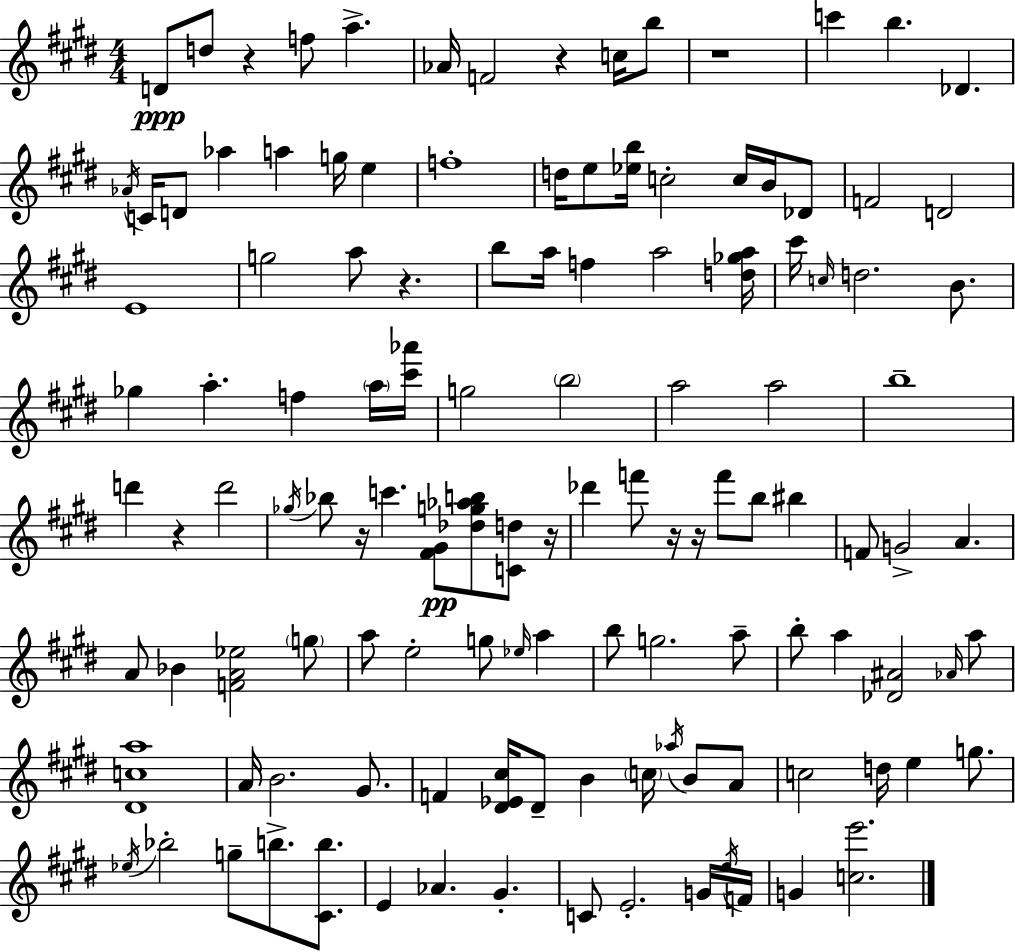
D4/e D5/e R/q F5/e A5/q. Ab4/s F4/h R/q C5/s B5/e R/w C6/q B5/q. Db4/q. {Ab4/s} C4/s D4/e Ab5/q A5/q G5/s E5/q F5/w D5/s E5/e [Eb5,B5]/s C5/h C5/s B4/s Db4/e F4/h D4/h E4/w G5/h A5/e R/q. B5/e A5/s F5/q A5/h [D5,Gb5,A5]/s C#6/s {C5/s} D5/h. B4/e. Gb5/q A5/q. F5/q A5/s [C#6,Ab6]/s G5/h B5/h A5/h A5/h B5/w D6/q R/q D6/h {Gb5/s} Bb5/e R/s C6/q. [F#4,G#4]/e [Db5,G5,Ab5,B5]/e [C4,D5]/e R/s Db6/q F6/e R/s R/s F6/e B5/e B#5/q F4/e G4/h A4/q. A4/e Bb4/q [F4,A4,Eb5]/h G5/e A5/e E5/h G5/e {Eb5/s} A5/q B5/e G5/h. A5/e B5/e A5/q [Db4,A#4]/h {Ab4/s} A5/e [D#4,C5,A5]/w A4/s B4/h. G#4/e. F4/q [D#4,Eb4,C#5]/s D#4/e B4/q C5/s {Ab5/s} B4/e A4/e C5/h D5/s E5/q G5/e. {Eb5/s} Bb5/h G5/e B5/e. [C#4,B5]/e. E4/q Ab4/q. G#4/q. C4/e E4/h. G4/s {E5/s} F4/s G4/q [C5,E6]/h.